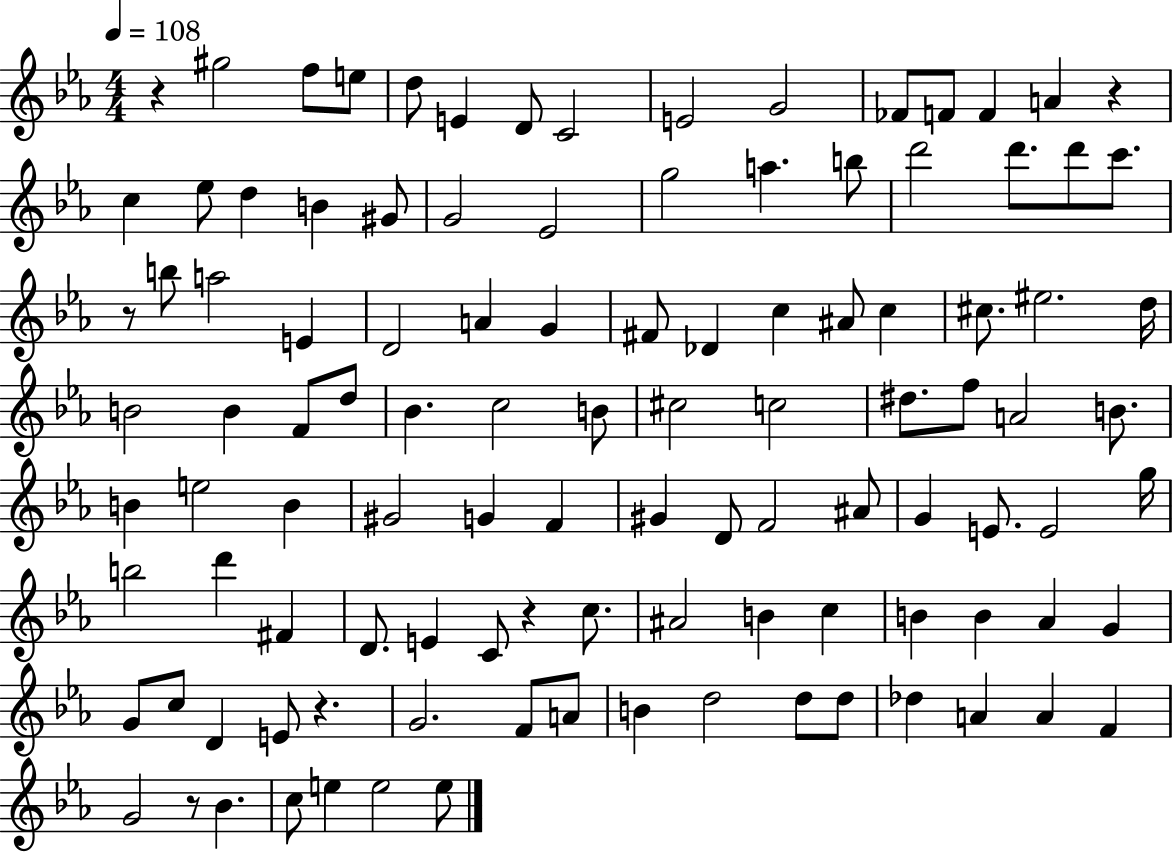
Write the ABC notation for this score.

X:1
T:
M:4/4
L:1/8
Q:1/4=108
K:Eb
z2 ^g4 f =e | d =E2 D C4 | =E4 G4 | _F =F =F2 =A2 z2 |
c2 e d2 =B2 ^G | G4 E4 | g4 =a3 =b | d'4 d'3/2 d' c'3/2 |
z =b =a4 =E2 | D4 =A2 G2 | ^F _D2 c2 ^A c2 | ^c3/2 ^e6 d/2 |
=B4 =B2 F d | B3 c4 =B | ^c4 =c4 | ^d3/2 f =A4 =B3/2 |
=B2 =e4 =B2 | ^G4 =G2 F2 | ^G2 D F4 ^A | G2 =E3/2 =E4 g/2 |
=b4 d'2 ^F2 | D3/2 =E2 C z2 c3/2 | ^A4 =B2 c2 | =B2 =B2 A2 G2 |
G c D2 =E z3 | G6 F =A | =B2 d4 d d | _d2 =A2 =A2 F2 |
G4 z B3 | c =e2 =e4 =e |]